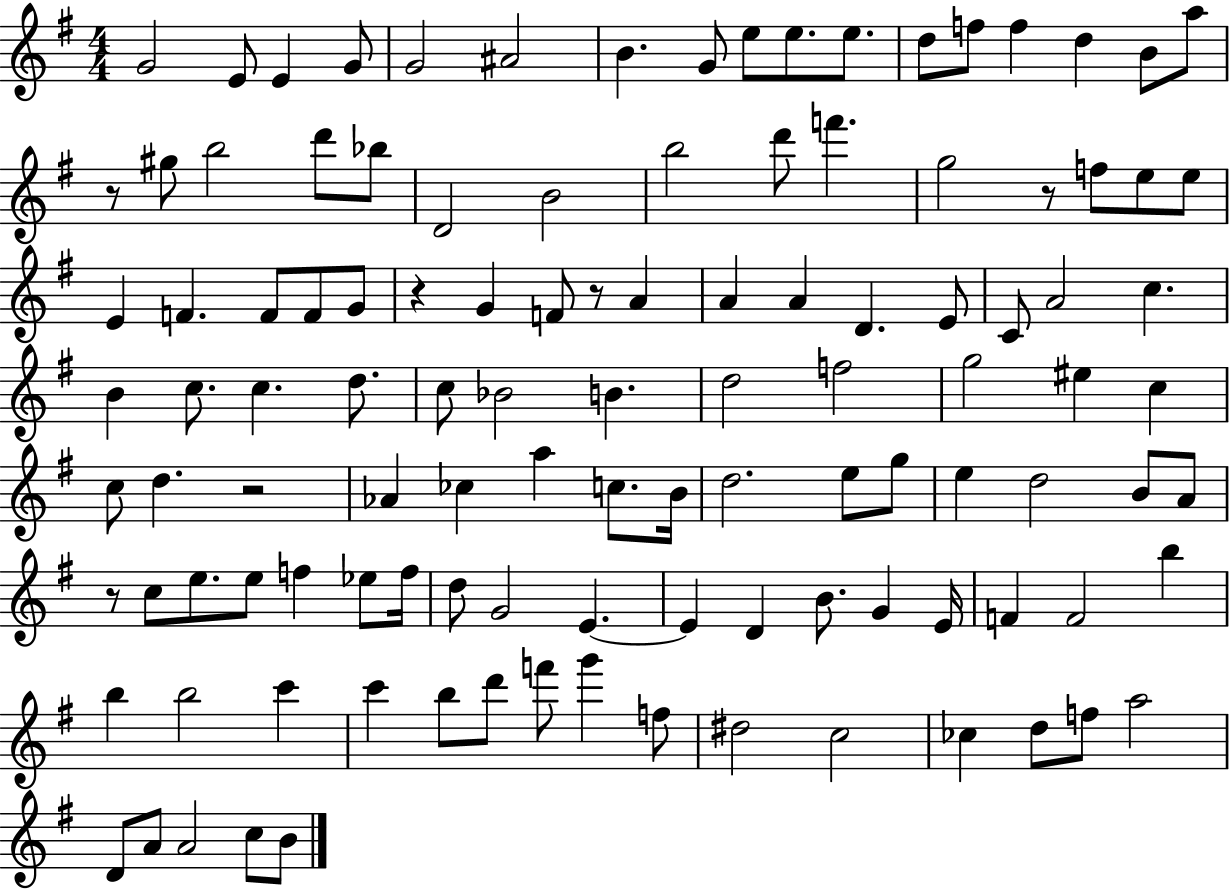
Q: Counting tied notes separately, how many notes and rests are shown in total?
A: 114